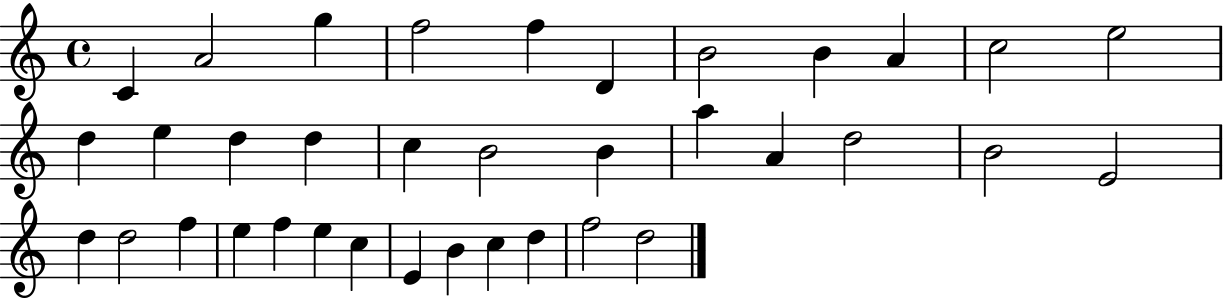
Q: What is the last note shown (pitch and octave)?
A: D5